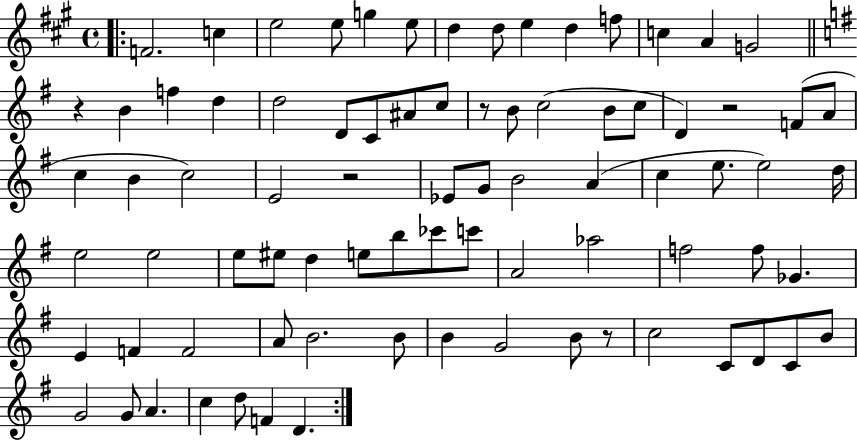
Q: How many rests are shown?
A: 5